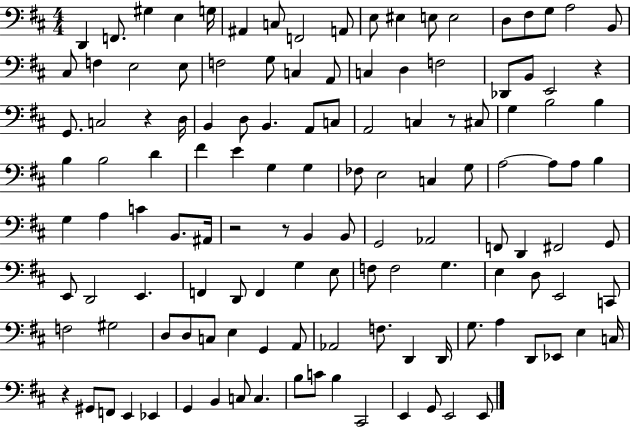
D2/q F2/e. G#3/q E3/q G3/s A#2/q C3/e F2/h A2/e E3/e E#3/q E3/e E3/h D3/e F#3/e G3/e A3/h B2/e C#3/e F3/q E3/h E3/e F3/h G3/e C3/q A2/e C3/q D3/q F3/h Db2/e B2/e E2/h R/q G2/e. C3/h R/q D3/s B2/q D3/e B2/q. A2/e C3/e A2/h C3/q R/e C#3/e G3/q B3/h B3/q B3/q B3/h D4/q F#4/q E4/q G3/q G3/q Fb3/e E3/h C3/q G3/e A3/h A3/e A3/e B3/q G3/q A3/q C4/q B2/e. A#2/s R/h R/e B2/q B2/e G2/h Ab2/h F2/e D2/q F#2/h G2/e E2/e D2/h E2/q. F2/q D2/e F2/q G3/q E3/e F3/e F3/h G3/q. E3/q D3/e E2/h C2/e F3/h G#3/h D3/e D3/e C3/e E3/q G2/q A2/e Ab2/h F3/e. D2/q D2/s G3/e. A3/q D2/e Eb2/e E3/q C3/s R/q G#2/e F2/e E2/q Eb2/q G2/q B2/q C3/e C3/q. B3/e C4/e B3/q C#2/h E2/q G2/e E2/h E2/e